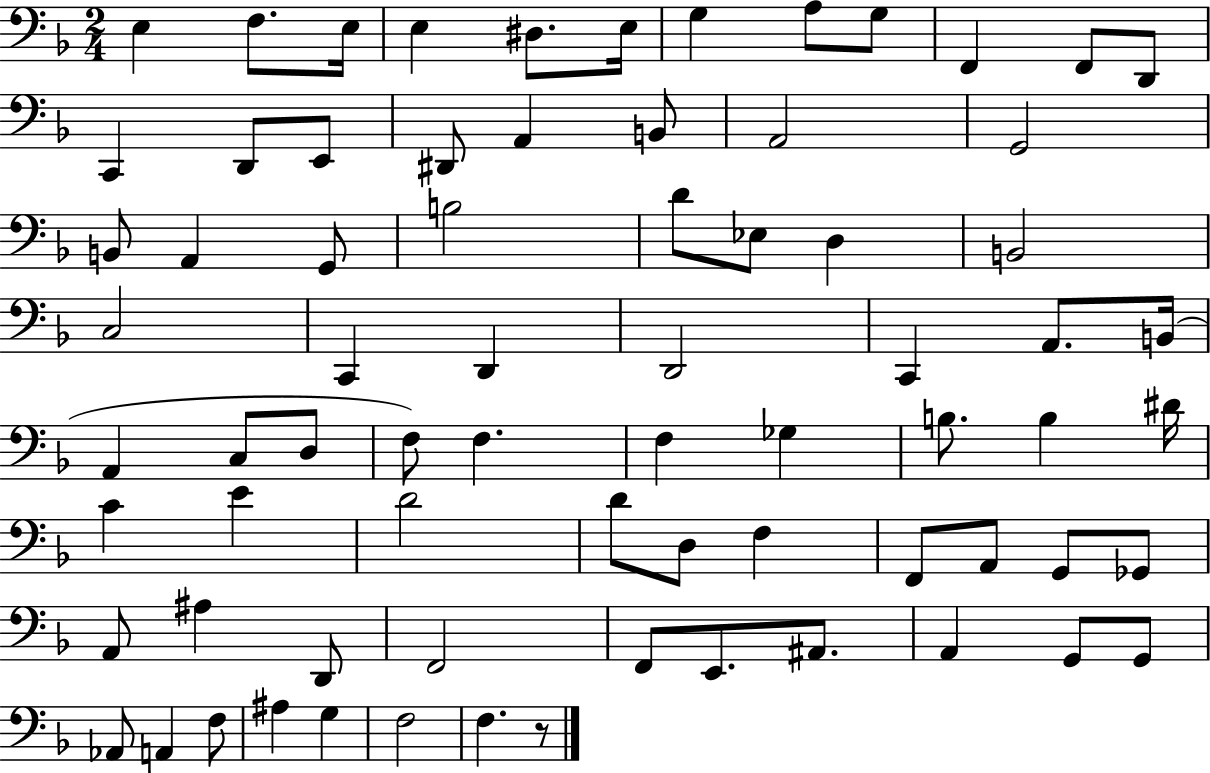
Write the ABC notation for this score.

X:1
T:
M:2/4
L:1/8
K:F clef=bass
E,2 F,3/2 E,/2 | E,2 ^D,3/2 E,/2 | G,2 A, G, | F,,2 F,, D,, |
C,,2 D,, E,, | ^D,, A,,2 =B,, | A,,4 | G,,4 |
=B,, A,,2 G,, | =B,4 | D _E, D,2 | =B,,4 |
C,4 | C,,2 D,,2 | D,,4 | C,,2 A,,3/2 (=B,,/2 |
A,,2 C, D, | F,) F,3 | F,2 _G,2 | =B,3/2 =B,2 ^D/2 |
C2 E2 | D4 | D D, F,2 | F,, A,, G,, _G,, |
A,, ^A,2 D,, | F,,4 | F,, E,,3/2 ^A,,3/2 | A,,2 G,, G,, |
_A,, =A,,2 F, | ^A,2 G,2 | F,4 | F,3 z |]